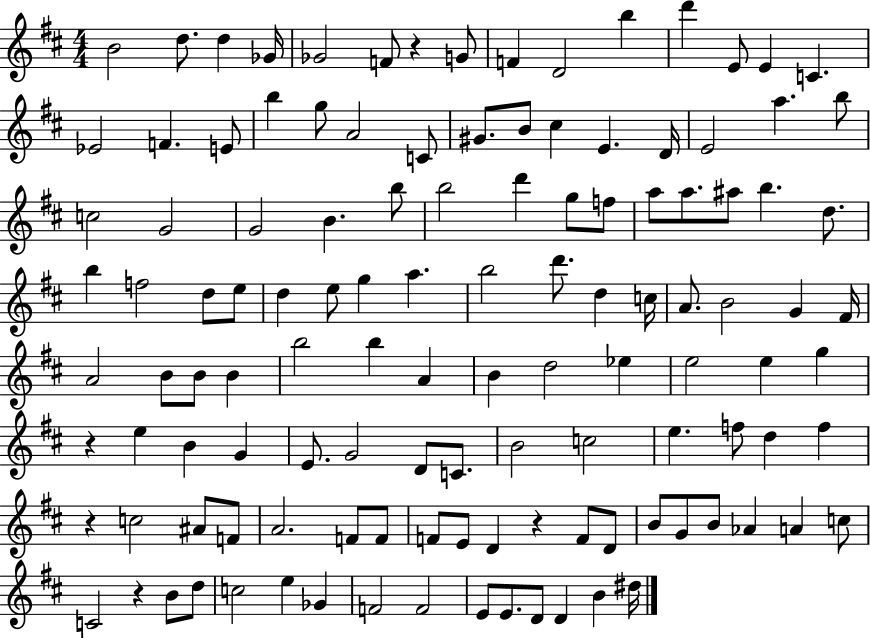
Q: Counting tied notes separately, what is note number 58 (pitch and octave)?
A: G4